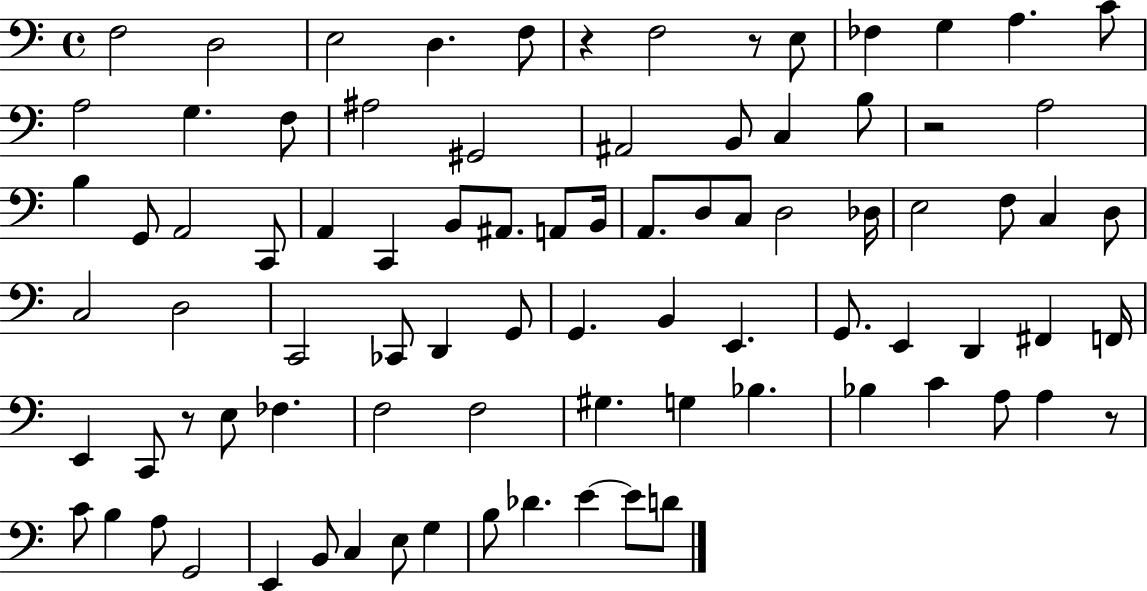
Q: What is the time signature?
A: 4/4